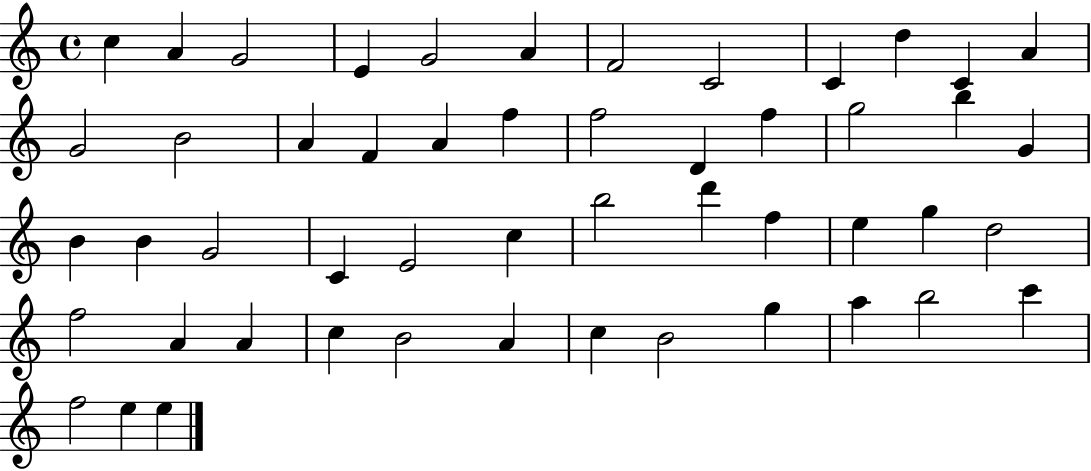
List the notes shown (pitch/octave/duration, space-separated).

C5/q A4/q G4/h E4/q G4/h A4/q F4/h C4/h C4/q D5/q C4/q A4/q G4/h B4/h A4/q F4/q A4/q F5/q F5/h D4/q F5/q G5/h B5/q G4/q B4/q B4/q G4/h C4/q E4/h C5/q B5/h D6/q F5/q E5/q G5/q D5/h F5/h A4/q A4/q C5/q B4/h A4/q C5/q B4/h G5/q A5/q B5/h C6/q F5/h E5/q E5/q